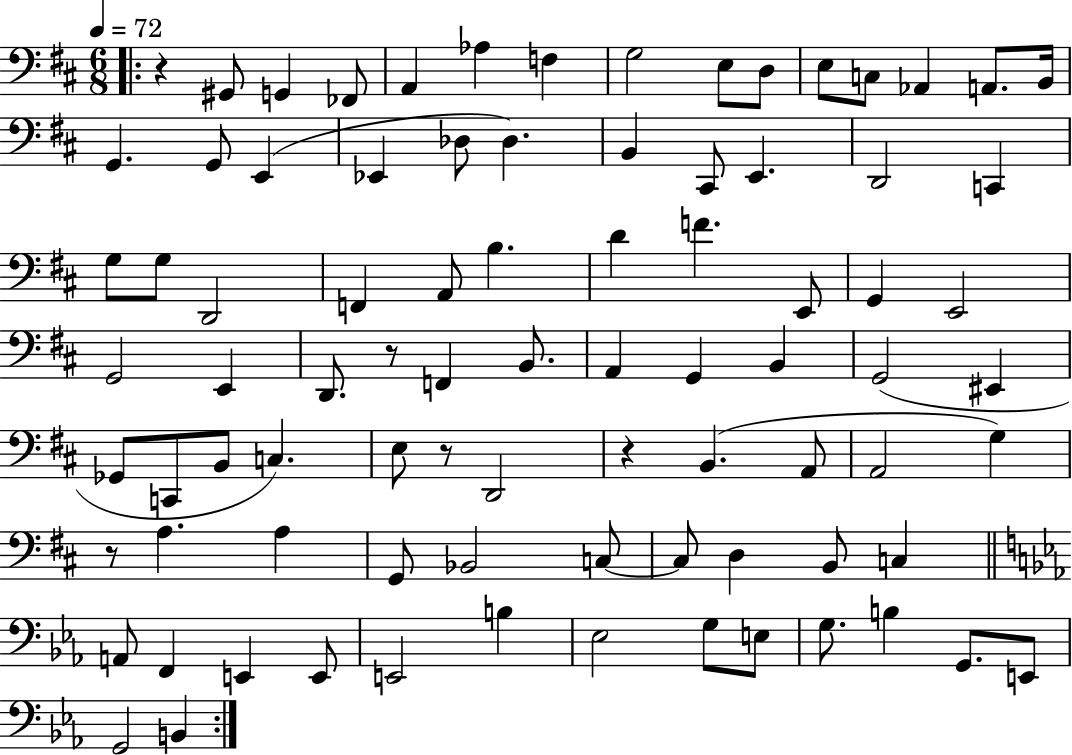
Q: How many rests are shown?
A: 5